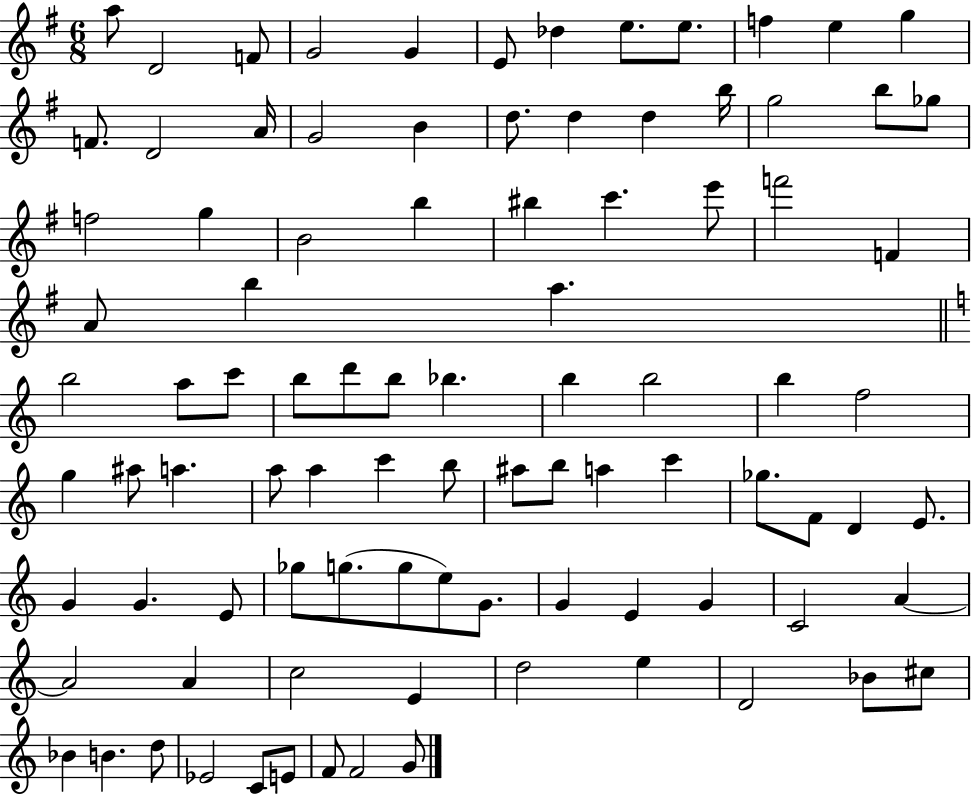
X:1
T:
M:6/8
L:1/8
K:G
a D4 =F | G4 G2 | E _d2 e3/2 e3/2 | =f2 e2 g2 |
=F3/2 D4 A/2 | G4 B2 | d3/2 d2 d2 b/2 | g4 b _g |
=f4 g2 | B4 b2 | ^b2 c'3 e' | =f'4 =F2 |
A b2 a3 ||
K:C
b4 a c' | b d' b _b3 | b2 b4 | b2 f4 |
g2 ^a =a3 | a a2 c'2 b | ^a b =a2 c'2 | _g3/2 F D2 E3/2 |
G2 G3 E | _g (=g3/2 =g e) =G3/2 | G2 E2 G2 | C4 A2- |
A4 A2 | c4 E2 | d4 e2 | D4 _B ^c |
_B2 =B3 d | _E4 C =E | F F4 G |]